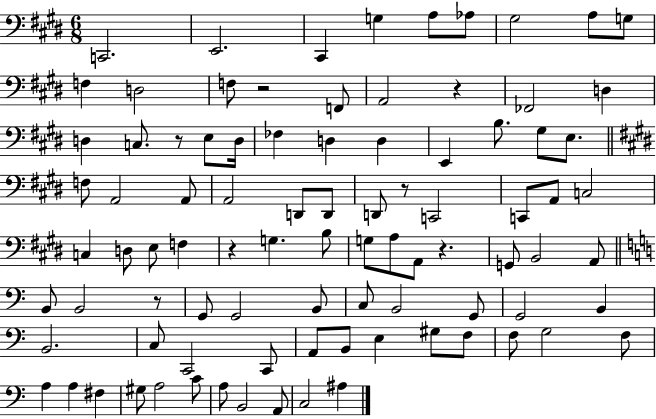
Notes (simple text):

C2/h. E2/h. C#2/q G3/q A3/e Ab3/e G#3/h A3/e G3/e F3/q D3/h F3/e R/h F2/e A2/h R/q Fb2/h D3/q D3/q C3/e. R/e E3/e D3/s Fb3/q D3/q D3/q E2/q B3/e. G#3/e E3/e. F3/e A2/h A2/e A2/h D2/e D2/e D2/e R/e C2/h C2/e A2/e C3/h C3/q D3/e E3/e F3/q R/q G3/q. B3/e G3/e A3/e A2/e R/q. G2/e B2/h A2/e B2/e B2/h R/e G2/e G2/h B2/e C3/e B2/h G2/e G2/h B2/q B2/h. C3/e C2/h C2/e A2/e B2/e E3/q G#3/e F3/e F3/e G3/h F3/e A3/q A3/q F#3/q G#3/e A3/h C4/e A3/e B2/h A2/e C3/h A#3/q